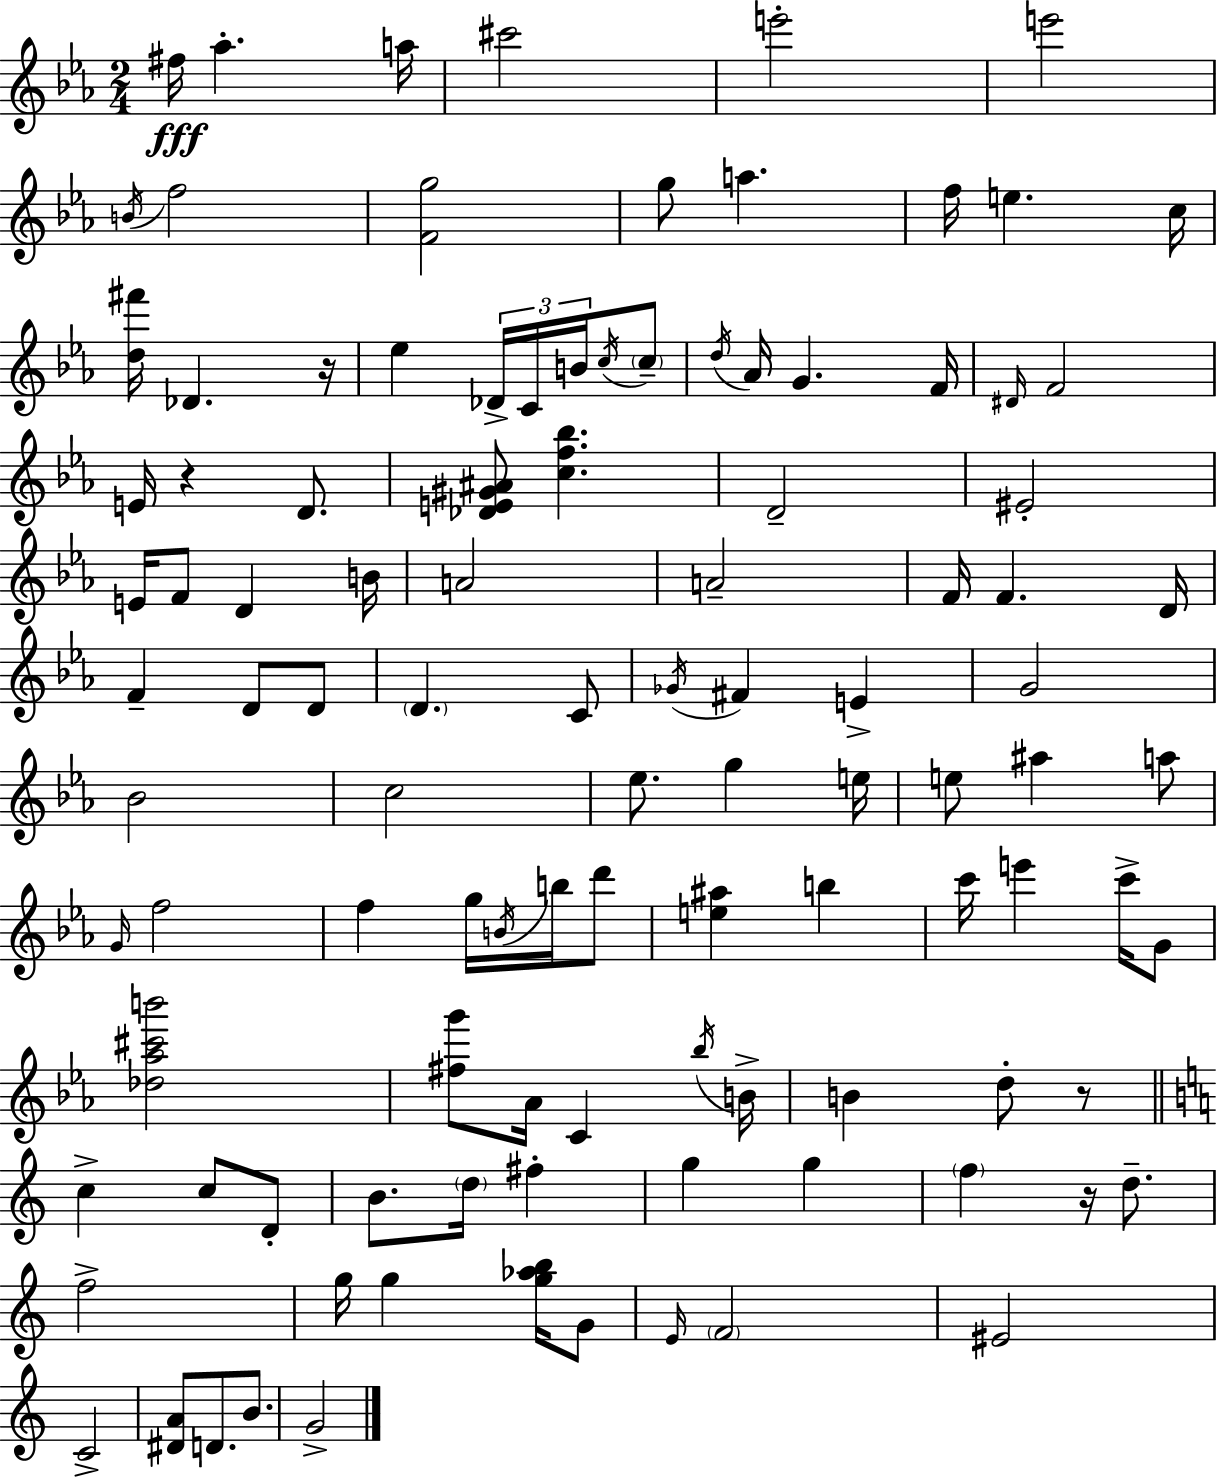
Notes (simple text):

F#5/s Ab5/q. A5/s C#6/h E6/h E6/h {B4/s} F5/h [F4,G5]/h G5/e A5/q. F5/s E5/q. C5/s [D5,F#6]/s Db4/q. R/s Eb5/q 3(Db4/s C4/s B4/s) {C5/s} C5/e {D5/s} Ab4/s G4/q. F4/s {D#4/s} F4/h E4/s R/q D4/e. [Db4,E4,G#4,A#4]/e [C5,F5,Bb5]/q. D4/h E#4/h E4/s F4/e D4/q B4/s A4/h A4/h F4/s F4/q. D4/s F4/q D4/e D4/e D4/q. C4/e {Gb4/s} F#4/q E4/q G4/h Bb4/h C5/h Eb5/e. G5/q E5/s E5/e A#5/q A5/e {G4/s} F5/h F5/q G5/s {B4/s} B5/s D6/e [E5,A#5]/q B5/q C6/s E6/q C6/s G4/e [Db5,Ab5,C#6,B6]/h [F#5,G6]/e Ab4/s C4/q {Bb5/s} B4/s B4/q D5/e R/e C5/q C5/e D4/e B4/e. D5/s F#5/q G5/q G5/q F5/q R/s D5/e. F5/h G5/s G5/q [G5,Ab5,B5]/s G4/e {E4/s} F4/h E#4/h C4/h [D#4,A4]/e D4/e. B4/e. G4/h